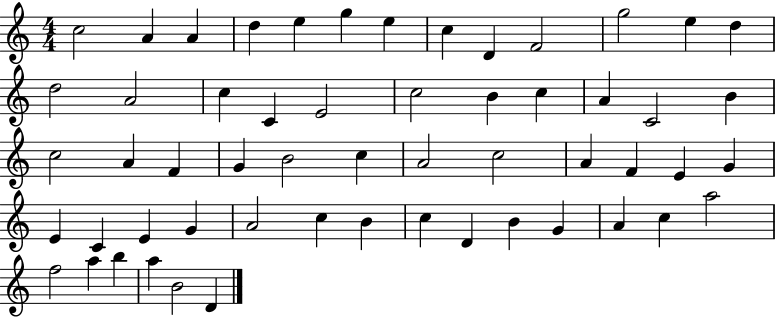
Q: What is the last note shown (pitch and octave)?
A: D4